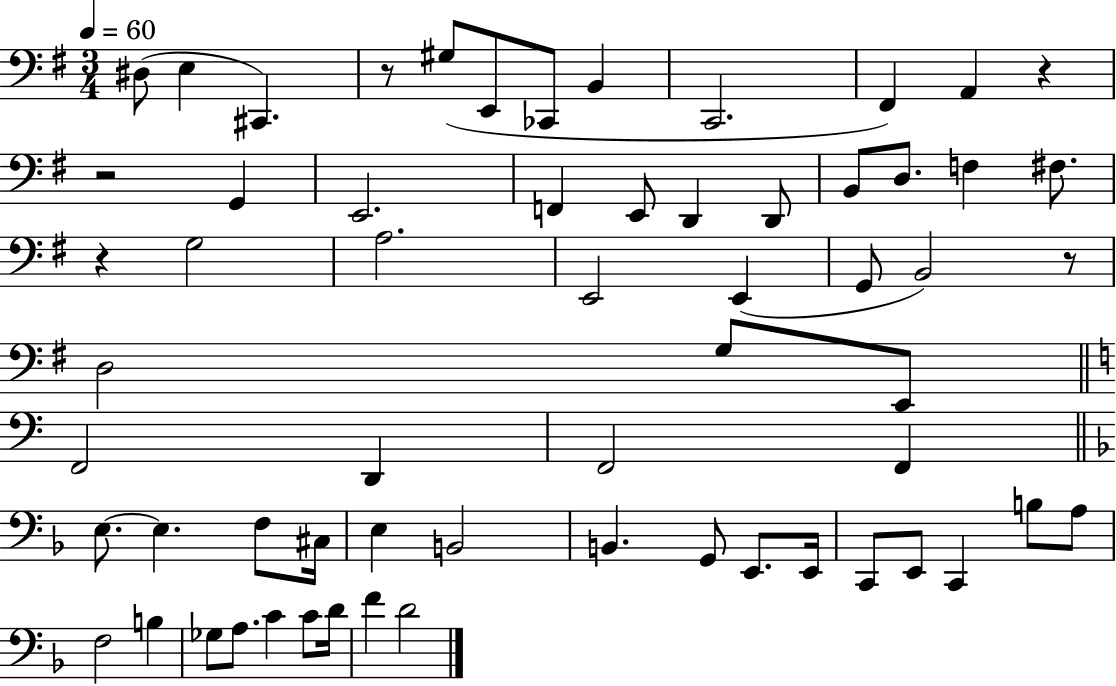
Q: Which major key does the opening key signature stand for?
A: G major